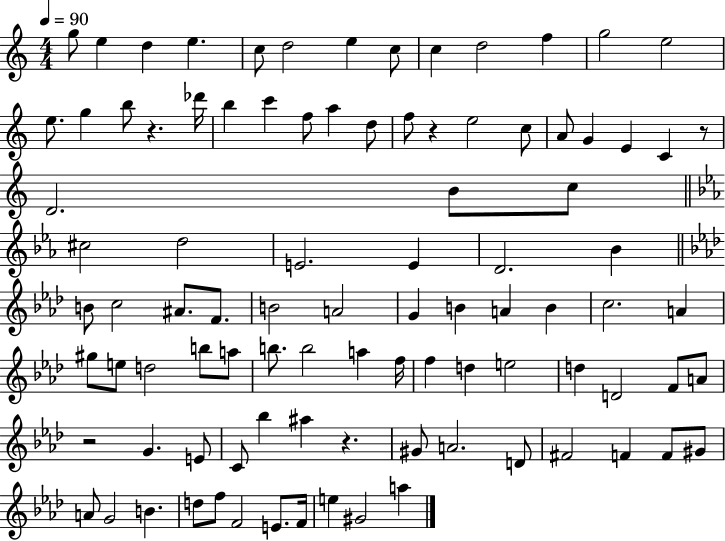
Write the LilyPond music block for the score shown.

{
  \clef treble
  \numericTimeSignature
  \time 4/4
  \key c \major
  \tempo 4 = 90
  g''8 e''4 d''4 e''4. | c''8 d''2 e''4 c''8 | c''4 d''2 f''4 | g''2 e''2 | \break e''8. g''4 b''8 r4. des'''16 | b''4 c'''4 f''8 a''4 d''8 | f''8 r4 e''2 c''8 | a'8 g'4 e'4 c'4 r8 | \break d'2. b'8 c''8 | \bar "||" \break \key c \minor cis''2 d''2 | e'2. e'4 | d'2. bes'4 | \bar "||" \break \key aes \major b'8 c''2 ais'8. f'8. | b'2 a'2 | g'4 b'4 a'4 b'4 | c''2. a'4 | \break gis''8 e''8 d''2 b''8 a''8 | b''8. b''2 a''4 f''16 | f''4 d''4 e''2 | d''4 d'2 f'8 a'8 | \break r2 g'4. e'8 | c'8 bes''4 ais''4 r4. | gis'8 a'2. d'8 | fis'2 f'4 f'8 gis'8 | \break a'8 g'2 b'4. | d''8 f''8 f'2 e'8. f'16 | e''4 gis'2 a''4 | \bar "|."
}